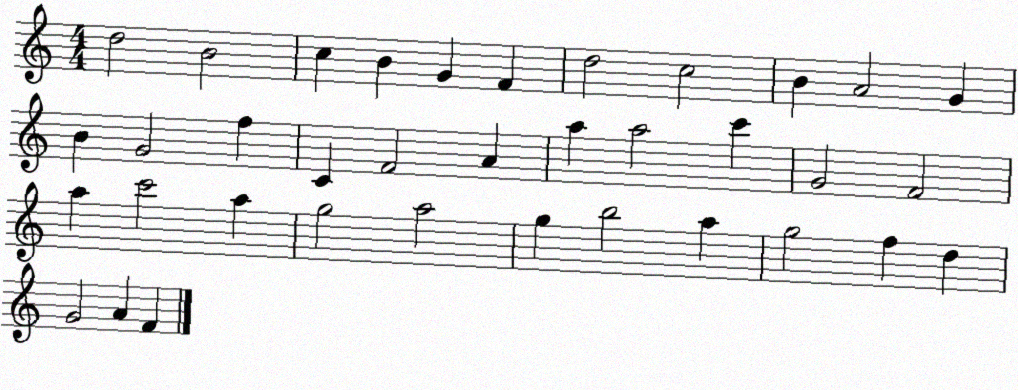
X:1
T:
M:4/4
L:1/8
K:C
d4 B4 | c2 B2 G2 F2 | d4 c4 | B2 A4 G2 |
B2 G4 f2 | C2 F4 A2 | a2 a4 c'2 | G4 F4 |
a2 c'4 a2 | g4 a4 | g2 b4 a2 | g4 f2 d2 |
G4 A2 F2 |]